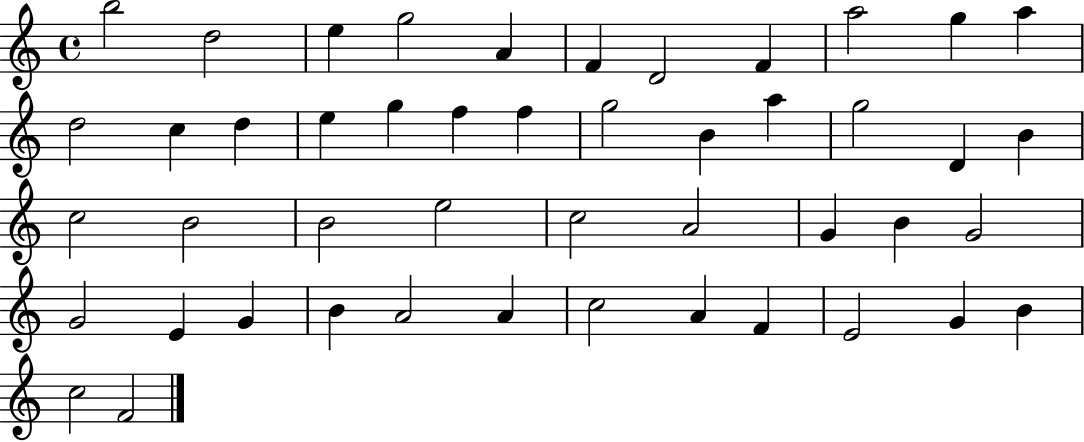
B5/h D5/h E5/q G5/h A4/q F4/q D4/h F4/q A5/h G5/q A5/q D5/h C5/q D5/q E5/q G5/q F5/q F5/q G5/h B4/q A5/q G5/h D4/q B4/q C5/h B4/h B4/h E5/h C5/h A4/h G4/q B4/q G4/h G4/h E4/q G4/q B4/q A4/h A4/q C5/h A4/q F4/q E4/h G4/q B4/q C5/h F4/h